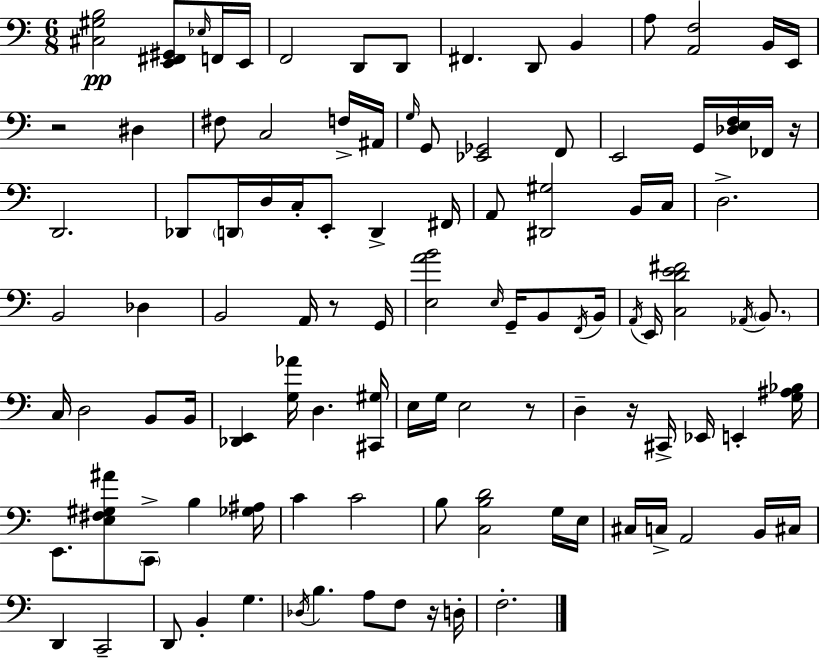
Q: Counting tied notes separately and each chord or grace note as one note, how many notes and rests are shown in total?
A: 106